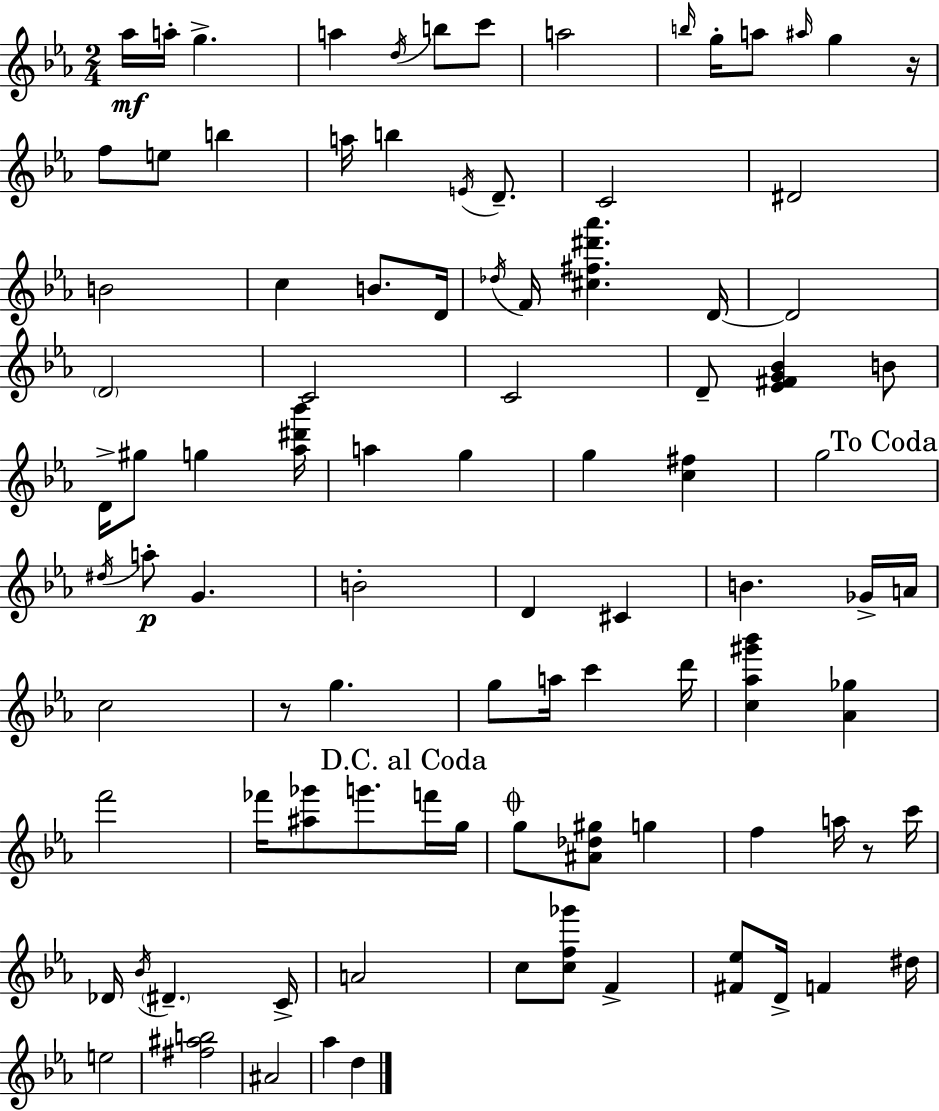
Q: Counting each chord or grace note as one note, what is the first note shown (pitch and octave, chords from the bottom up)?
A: Ab5